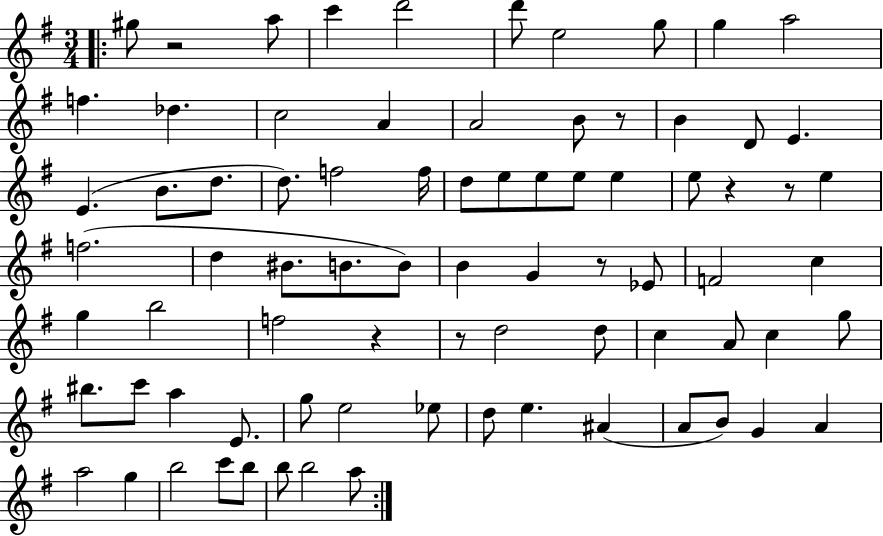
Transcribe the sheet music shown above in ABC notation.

X:1
T:
M:3/4
L:1/8
K:G
|: ^g z4 a | c'2 d'4 | d' e4 g | g2 a4 |
=f3 _d3 | c4 A2 | A4 B z | B2 D E3 |
(E3 B3/2 d3/2 | d3/2) =f4 =f/2 | d e e e e2 | e z2 z e2 |
(=f6 | d2 ^B3/2 =B3/2 =B) | B2 G2 z _E | =F4 c2 |
g2 b4 | =f4 z2 | z d4 d | c2 A c2 g |
^b3/2 c' a2 E3/2 | g e4 _e | d e3 (^A2 | A B) G2 A2 |
a4 g2 | b4 c' b | b b4 a :|